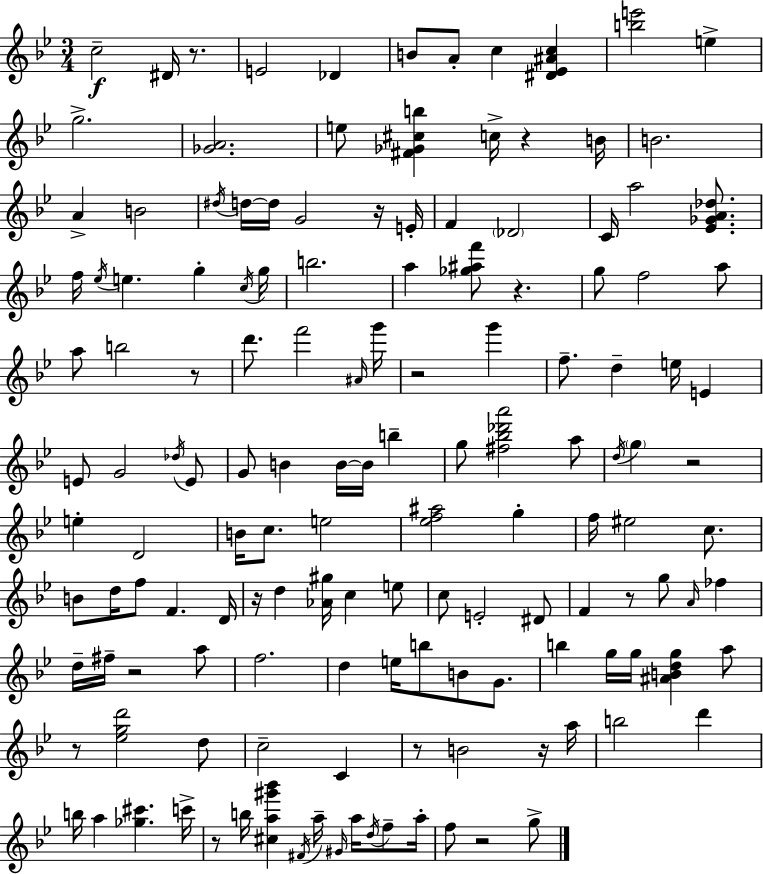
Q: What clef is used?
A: treble